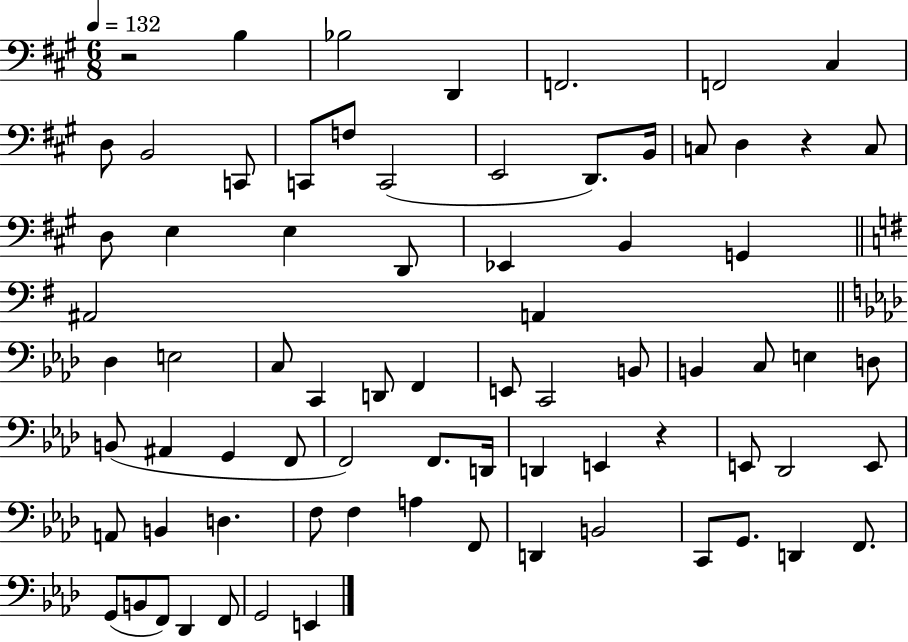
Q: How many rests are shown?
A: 3